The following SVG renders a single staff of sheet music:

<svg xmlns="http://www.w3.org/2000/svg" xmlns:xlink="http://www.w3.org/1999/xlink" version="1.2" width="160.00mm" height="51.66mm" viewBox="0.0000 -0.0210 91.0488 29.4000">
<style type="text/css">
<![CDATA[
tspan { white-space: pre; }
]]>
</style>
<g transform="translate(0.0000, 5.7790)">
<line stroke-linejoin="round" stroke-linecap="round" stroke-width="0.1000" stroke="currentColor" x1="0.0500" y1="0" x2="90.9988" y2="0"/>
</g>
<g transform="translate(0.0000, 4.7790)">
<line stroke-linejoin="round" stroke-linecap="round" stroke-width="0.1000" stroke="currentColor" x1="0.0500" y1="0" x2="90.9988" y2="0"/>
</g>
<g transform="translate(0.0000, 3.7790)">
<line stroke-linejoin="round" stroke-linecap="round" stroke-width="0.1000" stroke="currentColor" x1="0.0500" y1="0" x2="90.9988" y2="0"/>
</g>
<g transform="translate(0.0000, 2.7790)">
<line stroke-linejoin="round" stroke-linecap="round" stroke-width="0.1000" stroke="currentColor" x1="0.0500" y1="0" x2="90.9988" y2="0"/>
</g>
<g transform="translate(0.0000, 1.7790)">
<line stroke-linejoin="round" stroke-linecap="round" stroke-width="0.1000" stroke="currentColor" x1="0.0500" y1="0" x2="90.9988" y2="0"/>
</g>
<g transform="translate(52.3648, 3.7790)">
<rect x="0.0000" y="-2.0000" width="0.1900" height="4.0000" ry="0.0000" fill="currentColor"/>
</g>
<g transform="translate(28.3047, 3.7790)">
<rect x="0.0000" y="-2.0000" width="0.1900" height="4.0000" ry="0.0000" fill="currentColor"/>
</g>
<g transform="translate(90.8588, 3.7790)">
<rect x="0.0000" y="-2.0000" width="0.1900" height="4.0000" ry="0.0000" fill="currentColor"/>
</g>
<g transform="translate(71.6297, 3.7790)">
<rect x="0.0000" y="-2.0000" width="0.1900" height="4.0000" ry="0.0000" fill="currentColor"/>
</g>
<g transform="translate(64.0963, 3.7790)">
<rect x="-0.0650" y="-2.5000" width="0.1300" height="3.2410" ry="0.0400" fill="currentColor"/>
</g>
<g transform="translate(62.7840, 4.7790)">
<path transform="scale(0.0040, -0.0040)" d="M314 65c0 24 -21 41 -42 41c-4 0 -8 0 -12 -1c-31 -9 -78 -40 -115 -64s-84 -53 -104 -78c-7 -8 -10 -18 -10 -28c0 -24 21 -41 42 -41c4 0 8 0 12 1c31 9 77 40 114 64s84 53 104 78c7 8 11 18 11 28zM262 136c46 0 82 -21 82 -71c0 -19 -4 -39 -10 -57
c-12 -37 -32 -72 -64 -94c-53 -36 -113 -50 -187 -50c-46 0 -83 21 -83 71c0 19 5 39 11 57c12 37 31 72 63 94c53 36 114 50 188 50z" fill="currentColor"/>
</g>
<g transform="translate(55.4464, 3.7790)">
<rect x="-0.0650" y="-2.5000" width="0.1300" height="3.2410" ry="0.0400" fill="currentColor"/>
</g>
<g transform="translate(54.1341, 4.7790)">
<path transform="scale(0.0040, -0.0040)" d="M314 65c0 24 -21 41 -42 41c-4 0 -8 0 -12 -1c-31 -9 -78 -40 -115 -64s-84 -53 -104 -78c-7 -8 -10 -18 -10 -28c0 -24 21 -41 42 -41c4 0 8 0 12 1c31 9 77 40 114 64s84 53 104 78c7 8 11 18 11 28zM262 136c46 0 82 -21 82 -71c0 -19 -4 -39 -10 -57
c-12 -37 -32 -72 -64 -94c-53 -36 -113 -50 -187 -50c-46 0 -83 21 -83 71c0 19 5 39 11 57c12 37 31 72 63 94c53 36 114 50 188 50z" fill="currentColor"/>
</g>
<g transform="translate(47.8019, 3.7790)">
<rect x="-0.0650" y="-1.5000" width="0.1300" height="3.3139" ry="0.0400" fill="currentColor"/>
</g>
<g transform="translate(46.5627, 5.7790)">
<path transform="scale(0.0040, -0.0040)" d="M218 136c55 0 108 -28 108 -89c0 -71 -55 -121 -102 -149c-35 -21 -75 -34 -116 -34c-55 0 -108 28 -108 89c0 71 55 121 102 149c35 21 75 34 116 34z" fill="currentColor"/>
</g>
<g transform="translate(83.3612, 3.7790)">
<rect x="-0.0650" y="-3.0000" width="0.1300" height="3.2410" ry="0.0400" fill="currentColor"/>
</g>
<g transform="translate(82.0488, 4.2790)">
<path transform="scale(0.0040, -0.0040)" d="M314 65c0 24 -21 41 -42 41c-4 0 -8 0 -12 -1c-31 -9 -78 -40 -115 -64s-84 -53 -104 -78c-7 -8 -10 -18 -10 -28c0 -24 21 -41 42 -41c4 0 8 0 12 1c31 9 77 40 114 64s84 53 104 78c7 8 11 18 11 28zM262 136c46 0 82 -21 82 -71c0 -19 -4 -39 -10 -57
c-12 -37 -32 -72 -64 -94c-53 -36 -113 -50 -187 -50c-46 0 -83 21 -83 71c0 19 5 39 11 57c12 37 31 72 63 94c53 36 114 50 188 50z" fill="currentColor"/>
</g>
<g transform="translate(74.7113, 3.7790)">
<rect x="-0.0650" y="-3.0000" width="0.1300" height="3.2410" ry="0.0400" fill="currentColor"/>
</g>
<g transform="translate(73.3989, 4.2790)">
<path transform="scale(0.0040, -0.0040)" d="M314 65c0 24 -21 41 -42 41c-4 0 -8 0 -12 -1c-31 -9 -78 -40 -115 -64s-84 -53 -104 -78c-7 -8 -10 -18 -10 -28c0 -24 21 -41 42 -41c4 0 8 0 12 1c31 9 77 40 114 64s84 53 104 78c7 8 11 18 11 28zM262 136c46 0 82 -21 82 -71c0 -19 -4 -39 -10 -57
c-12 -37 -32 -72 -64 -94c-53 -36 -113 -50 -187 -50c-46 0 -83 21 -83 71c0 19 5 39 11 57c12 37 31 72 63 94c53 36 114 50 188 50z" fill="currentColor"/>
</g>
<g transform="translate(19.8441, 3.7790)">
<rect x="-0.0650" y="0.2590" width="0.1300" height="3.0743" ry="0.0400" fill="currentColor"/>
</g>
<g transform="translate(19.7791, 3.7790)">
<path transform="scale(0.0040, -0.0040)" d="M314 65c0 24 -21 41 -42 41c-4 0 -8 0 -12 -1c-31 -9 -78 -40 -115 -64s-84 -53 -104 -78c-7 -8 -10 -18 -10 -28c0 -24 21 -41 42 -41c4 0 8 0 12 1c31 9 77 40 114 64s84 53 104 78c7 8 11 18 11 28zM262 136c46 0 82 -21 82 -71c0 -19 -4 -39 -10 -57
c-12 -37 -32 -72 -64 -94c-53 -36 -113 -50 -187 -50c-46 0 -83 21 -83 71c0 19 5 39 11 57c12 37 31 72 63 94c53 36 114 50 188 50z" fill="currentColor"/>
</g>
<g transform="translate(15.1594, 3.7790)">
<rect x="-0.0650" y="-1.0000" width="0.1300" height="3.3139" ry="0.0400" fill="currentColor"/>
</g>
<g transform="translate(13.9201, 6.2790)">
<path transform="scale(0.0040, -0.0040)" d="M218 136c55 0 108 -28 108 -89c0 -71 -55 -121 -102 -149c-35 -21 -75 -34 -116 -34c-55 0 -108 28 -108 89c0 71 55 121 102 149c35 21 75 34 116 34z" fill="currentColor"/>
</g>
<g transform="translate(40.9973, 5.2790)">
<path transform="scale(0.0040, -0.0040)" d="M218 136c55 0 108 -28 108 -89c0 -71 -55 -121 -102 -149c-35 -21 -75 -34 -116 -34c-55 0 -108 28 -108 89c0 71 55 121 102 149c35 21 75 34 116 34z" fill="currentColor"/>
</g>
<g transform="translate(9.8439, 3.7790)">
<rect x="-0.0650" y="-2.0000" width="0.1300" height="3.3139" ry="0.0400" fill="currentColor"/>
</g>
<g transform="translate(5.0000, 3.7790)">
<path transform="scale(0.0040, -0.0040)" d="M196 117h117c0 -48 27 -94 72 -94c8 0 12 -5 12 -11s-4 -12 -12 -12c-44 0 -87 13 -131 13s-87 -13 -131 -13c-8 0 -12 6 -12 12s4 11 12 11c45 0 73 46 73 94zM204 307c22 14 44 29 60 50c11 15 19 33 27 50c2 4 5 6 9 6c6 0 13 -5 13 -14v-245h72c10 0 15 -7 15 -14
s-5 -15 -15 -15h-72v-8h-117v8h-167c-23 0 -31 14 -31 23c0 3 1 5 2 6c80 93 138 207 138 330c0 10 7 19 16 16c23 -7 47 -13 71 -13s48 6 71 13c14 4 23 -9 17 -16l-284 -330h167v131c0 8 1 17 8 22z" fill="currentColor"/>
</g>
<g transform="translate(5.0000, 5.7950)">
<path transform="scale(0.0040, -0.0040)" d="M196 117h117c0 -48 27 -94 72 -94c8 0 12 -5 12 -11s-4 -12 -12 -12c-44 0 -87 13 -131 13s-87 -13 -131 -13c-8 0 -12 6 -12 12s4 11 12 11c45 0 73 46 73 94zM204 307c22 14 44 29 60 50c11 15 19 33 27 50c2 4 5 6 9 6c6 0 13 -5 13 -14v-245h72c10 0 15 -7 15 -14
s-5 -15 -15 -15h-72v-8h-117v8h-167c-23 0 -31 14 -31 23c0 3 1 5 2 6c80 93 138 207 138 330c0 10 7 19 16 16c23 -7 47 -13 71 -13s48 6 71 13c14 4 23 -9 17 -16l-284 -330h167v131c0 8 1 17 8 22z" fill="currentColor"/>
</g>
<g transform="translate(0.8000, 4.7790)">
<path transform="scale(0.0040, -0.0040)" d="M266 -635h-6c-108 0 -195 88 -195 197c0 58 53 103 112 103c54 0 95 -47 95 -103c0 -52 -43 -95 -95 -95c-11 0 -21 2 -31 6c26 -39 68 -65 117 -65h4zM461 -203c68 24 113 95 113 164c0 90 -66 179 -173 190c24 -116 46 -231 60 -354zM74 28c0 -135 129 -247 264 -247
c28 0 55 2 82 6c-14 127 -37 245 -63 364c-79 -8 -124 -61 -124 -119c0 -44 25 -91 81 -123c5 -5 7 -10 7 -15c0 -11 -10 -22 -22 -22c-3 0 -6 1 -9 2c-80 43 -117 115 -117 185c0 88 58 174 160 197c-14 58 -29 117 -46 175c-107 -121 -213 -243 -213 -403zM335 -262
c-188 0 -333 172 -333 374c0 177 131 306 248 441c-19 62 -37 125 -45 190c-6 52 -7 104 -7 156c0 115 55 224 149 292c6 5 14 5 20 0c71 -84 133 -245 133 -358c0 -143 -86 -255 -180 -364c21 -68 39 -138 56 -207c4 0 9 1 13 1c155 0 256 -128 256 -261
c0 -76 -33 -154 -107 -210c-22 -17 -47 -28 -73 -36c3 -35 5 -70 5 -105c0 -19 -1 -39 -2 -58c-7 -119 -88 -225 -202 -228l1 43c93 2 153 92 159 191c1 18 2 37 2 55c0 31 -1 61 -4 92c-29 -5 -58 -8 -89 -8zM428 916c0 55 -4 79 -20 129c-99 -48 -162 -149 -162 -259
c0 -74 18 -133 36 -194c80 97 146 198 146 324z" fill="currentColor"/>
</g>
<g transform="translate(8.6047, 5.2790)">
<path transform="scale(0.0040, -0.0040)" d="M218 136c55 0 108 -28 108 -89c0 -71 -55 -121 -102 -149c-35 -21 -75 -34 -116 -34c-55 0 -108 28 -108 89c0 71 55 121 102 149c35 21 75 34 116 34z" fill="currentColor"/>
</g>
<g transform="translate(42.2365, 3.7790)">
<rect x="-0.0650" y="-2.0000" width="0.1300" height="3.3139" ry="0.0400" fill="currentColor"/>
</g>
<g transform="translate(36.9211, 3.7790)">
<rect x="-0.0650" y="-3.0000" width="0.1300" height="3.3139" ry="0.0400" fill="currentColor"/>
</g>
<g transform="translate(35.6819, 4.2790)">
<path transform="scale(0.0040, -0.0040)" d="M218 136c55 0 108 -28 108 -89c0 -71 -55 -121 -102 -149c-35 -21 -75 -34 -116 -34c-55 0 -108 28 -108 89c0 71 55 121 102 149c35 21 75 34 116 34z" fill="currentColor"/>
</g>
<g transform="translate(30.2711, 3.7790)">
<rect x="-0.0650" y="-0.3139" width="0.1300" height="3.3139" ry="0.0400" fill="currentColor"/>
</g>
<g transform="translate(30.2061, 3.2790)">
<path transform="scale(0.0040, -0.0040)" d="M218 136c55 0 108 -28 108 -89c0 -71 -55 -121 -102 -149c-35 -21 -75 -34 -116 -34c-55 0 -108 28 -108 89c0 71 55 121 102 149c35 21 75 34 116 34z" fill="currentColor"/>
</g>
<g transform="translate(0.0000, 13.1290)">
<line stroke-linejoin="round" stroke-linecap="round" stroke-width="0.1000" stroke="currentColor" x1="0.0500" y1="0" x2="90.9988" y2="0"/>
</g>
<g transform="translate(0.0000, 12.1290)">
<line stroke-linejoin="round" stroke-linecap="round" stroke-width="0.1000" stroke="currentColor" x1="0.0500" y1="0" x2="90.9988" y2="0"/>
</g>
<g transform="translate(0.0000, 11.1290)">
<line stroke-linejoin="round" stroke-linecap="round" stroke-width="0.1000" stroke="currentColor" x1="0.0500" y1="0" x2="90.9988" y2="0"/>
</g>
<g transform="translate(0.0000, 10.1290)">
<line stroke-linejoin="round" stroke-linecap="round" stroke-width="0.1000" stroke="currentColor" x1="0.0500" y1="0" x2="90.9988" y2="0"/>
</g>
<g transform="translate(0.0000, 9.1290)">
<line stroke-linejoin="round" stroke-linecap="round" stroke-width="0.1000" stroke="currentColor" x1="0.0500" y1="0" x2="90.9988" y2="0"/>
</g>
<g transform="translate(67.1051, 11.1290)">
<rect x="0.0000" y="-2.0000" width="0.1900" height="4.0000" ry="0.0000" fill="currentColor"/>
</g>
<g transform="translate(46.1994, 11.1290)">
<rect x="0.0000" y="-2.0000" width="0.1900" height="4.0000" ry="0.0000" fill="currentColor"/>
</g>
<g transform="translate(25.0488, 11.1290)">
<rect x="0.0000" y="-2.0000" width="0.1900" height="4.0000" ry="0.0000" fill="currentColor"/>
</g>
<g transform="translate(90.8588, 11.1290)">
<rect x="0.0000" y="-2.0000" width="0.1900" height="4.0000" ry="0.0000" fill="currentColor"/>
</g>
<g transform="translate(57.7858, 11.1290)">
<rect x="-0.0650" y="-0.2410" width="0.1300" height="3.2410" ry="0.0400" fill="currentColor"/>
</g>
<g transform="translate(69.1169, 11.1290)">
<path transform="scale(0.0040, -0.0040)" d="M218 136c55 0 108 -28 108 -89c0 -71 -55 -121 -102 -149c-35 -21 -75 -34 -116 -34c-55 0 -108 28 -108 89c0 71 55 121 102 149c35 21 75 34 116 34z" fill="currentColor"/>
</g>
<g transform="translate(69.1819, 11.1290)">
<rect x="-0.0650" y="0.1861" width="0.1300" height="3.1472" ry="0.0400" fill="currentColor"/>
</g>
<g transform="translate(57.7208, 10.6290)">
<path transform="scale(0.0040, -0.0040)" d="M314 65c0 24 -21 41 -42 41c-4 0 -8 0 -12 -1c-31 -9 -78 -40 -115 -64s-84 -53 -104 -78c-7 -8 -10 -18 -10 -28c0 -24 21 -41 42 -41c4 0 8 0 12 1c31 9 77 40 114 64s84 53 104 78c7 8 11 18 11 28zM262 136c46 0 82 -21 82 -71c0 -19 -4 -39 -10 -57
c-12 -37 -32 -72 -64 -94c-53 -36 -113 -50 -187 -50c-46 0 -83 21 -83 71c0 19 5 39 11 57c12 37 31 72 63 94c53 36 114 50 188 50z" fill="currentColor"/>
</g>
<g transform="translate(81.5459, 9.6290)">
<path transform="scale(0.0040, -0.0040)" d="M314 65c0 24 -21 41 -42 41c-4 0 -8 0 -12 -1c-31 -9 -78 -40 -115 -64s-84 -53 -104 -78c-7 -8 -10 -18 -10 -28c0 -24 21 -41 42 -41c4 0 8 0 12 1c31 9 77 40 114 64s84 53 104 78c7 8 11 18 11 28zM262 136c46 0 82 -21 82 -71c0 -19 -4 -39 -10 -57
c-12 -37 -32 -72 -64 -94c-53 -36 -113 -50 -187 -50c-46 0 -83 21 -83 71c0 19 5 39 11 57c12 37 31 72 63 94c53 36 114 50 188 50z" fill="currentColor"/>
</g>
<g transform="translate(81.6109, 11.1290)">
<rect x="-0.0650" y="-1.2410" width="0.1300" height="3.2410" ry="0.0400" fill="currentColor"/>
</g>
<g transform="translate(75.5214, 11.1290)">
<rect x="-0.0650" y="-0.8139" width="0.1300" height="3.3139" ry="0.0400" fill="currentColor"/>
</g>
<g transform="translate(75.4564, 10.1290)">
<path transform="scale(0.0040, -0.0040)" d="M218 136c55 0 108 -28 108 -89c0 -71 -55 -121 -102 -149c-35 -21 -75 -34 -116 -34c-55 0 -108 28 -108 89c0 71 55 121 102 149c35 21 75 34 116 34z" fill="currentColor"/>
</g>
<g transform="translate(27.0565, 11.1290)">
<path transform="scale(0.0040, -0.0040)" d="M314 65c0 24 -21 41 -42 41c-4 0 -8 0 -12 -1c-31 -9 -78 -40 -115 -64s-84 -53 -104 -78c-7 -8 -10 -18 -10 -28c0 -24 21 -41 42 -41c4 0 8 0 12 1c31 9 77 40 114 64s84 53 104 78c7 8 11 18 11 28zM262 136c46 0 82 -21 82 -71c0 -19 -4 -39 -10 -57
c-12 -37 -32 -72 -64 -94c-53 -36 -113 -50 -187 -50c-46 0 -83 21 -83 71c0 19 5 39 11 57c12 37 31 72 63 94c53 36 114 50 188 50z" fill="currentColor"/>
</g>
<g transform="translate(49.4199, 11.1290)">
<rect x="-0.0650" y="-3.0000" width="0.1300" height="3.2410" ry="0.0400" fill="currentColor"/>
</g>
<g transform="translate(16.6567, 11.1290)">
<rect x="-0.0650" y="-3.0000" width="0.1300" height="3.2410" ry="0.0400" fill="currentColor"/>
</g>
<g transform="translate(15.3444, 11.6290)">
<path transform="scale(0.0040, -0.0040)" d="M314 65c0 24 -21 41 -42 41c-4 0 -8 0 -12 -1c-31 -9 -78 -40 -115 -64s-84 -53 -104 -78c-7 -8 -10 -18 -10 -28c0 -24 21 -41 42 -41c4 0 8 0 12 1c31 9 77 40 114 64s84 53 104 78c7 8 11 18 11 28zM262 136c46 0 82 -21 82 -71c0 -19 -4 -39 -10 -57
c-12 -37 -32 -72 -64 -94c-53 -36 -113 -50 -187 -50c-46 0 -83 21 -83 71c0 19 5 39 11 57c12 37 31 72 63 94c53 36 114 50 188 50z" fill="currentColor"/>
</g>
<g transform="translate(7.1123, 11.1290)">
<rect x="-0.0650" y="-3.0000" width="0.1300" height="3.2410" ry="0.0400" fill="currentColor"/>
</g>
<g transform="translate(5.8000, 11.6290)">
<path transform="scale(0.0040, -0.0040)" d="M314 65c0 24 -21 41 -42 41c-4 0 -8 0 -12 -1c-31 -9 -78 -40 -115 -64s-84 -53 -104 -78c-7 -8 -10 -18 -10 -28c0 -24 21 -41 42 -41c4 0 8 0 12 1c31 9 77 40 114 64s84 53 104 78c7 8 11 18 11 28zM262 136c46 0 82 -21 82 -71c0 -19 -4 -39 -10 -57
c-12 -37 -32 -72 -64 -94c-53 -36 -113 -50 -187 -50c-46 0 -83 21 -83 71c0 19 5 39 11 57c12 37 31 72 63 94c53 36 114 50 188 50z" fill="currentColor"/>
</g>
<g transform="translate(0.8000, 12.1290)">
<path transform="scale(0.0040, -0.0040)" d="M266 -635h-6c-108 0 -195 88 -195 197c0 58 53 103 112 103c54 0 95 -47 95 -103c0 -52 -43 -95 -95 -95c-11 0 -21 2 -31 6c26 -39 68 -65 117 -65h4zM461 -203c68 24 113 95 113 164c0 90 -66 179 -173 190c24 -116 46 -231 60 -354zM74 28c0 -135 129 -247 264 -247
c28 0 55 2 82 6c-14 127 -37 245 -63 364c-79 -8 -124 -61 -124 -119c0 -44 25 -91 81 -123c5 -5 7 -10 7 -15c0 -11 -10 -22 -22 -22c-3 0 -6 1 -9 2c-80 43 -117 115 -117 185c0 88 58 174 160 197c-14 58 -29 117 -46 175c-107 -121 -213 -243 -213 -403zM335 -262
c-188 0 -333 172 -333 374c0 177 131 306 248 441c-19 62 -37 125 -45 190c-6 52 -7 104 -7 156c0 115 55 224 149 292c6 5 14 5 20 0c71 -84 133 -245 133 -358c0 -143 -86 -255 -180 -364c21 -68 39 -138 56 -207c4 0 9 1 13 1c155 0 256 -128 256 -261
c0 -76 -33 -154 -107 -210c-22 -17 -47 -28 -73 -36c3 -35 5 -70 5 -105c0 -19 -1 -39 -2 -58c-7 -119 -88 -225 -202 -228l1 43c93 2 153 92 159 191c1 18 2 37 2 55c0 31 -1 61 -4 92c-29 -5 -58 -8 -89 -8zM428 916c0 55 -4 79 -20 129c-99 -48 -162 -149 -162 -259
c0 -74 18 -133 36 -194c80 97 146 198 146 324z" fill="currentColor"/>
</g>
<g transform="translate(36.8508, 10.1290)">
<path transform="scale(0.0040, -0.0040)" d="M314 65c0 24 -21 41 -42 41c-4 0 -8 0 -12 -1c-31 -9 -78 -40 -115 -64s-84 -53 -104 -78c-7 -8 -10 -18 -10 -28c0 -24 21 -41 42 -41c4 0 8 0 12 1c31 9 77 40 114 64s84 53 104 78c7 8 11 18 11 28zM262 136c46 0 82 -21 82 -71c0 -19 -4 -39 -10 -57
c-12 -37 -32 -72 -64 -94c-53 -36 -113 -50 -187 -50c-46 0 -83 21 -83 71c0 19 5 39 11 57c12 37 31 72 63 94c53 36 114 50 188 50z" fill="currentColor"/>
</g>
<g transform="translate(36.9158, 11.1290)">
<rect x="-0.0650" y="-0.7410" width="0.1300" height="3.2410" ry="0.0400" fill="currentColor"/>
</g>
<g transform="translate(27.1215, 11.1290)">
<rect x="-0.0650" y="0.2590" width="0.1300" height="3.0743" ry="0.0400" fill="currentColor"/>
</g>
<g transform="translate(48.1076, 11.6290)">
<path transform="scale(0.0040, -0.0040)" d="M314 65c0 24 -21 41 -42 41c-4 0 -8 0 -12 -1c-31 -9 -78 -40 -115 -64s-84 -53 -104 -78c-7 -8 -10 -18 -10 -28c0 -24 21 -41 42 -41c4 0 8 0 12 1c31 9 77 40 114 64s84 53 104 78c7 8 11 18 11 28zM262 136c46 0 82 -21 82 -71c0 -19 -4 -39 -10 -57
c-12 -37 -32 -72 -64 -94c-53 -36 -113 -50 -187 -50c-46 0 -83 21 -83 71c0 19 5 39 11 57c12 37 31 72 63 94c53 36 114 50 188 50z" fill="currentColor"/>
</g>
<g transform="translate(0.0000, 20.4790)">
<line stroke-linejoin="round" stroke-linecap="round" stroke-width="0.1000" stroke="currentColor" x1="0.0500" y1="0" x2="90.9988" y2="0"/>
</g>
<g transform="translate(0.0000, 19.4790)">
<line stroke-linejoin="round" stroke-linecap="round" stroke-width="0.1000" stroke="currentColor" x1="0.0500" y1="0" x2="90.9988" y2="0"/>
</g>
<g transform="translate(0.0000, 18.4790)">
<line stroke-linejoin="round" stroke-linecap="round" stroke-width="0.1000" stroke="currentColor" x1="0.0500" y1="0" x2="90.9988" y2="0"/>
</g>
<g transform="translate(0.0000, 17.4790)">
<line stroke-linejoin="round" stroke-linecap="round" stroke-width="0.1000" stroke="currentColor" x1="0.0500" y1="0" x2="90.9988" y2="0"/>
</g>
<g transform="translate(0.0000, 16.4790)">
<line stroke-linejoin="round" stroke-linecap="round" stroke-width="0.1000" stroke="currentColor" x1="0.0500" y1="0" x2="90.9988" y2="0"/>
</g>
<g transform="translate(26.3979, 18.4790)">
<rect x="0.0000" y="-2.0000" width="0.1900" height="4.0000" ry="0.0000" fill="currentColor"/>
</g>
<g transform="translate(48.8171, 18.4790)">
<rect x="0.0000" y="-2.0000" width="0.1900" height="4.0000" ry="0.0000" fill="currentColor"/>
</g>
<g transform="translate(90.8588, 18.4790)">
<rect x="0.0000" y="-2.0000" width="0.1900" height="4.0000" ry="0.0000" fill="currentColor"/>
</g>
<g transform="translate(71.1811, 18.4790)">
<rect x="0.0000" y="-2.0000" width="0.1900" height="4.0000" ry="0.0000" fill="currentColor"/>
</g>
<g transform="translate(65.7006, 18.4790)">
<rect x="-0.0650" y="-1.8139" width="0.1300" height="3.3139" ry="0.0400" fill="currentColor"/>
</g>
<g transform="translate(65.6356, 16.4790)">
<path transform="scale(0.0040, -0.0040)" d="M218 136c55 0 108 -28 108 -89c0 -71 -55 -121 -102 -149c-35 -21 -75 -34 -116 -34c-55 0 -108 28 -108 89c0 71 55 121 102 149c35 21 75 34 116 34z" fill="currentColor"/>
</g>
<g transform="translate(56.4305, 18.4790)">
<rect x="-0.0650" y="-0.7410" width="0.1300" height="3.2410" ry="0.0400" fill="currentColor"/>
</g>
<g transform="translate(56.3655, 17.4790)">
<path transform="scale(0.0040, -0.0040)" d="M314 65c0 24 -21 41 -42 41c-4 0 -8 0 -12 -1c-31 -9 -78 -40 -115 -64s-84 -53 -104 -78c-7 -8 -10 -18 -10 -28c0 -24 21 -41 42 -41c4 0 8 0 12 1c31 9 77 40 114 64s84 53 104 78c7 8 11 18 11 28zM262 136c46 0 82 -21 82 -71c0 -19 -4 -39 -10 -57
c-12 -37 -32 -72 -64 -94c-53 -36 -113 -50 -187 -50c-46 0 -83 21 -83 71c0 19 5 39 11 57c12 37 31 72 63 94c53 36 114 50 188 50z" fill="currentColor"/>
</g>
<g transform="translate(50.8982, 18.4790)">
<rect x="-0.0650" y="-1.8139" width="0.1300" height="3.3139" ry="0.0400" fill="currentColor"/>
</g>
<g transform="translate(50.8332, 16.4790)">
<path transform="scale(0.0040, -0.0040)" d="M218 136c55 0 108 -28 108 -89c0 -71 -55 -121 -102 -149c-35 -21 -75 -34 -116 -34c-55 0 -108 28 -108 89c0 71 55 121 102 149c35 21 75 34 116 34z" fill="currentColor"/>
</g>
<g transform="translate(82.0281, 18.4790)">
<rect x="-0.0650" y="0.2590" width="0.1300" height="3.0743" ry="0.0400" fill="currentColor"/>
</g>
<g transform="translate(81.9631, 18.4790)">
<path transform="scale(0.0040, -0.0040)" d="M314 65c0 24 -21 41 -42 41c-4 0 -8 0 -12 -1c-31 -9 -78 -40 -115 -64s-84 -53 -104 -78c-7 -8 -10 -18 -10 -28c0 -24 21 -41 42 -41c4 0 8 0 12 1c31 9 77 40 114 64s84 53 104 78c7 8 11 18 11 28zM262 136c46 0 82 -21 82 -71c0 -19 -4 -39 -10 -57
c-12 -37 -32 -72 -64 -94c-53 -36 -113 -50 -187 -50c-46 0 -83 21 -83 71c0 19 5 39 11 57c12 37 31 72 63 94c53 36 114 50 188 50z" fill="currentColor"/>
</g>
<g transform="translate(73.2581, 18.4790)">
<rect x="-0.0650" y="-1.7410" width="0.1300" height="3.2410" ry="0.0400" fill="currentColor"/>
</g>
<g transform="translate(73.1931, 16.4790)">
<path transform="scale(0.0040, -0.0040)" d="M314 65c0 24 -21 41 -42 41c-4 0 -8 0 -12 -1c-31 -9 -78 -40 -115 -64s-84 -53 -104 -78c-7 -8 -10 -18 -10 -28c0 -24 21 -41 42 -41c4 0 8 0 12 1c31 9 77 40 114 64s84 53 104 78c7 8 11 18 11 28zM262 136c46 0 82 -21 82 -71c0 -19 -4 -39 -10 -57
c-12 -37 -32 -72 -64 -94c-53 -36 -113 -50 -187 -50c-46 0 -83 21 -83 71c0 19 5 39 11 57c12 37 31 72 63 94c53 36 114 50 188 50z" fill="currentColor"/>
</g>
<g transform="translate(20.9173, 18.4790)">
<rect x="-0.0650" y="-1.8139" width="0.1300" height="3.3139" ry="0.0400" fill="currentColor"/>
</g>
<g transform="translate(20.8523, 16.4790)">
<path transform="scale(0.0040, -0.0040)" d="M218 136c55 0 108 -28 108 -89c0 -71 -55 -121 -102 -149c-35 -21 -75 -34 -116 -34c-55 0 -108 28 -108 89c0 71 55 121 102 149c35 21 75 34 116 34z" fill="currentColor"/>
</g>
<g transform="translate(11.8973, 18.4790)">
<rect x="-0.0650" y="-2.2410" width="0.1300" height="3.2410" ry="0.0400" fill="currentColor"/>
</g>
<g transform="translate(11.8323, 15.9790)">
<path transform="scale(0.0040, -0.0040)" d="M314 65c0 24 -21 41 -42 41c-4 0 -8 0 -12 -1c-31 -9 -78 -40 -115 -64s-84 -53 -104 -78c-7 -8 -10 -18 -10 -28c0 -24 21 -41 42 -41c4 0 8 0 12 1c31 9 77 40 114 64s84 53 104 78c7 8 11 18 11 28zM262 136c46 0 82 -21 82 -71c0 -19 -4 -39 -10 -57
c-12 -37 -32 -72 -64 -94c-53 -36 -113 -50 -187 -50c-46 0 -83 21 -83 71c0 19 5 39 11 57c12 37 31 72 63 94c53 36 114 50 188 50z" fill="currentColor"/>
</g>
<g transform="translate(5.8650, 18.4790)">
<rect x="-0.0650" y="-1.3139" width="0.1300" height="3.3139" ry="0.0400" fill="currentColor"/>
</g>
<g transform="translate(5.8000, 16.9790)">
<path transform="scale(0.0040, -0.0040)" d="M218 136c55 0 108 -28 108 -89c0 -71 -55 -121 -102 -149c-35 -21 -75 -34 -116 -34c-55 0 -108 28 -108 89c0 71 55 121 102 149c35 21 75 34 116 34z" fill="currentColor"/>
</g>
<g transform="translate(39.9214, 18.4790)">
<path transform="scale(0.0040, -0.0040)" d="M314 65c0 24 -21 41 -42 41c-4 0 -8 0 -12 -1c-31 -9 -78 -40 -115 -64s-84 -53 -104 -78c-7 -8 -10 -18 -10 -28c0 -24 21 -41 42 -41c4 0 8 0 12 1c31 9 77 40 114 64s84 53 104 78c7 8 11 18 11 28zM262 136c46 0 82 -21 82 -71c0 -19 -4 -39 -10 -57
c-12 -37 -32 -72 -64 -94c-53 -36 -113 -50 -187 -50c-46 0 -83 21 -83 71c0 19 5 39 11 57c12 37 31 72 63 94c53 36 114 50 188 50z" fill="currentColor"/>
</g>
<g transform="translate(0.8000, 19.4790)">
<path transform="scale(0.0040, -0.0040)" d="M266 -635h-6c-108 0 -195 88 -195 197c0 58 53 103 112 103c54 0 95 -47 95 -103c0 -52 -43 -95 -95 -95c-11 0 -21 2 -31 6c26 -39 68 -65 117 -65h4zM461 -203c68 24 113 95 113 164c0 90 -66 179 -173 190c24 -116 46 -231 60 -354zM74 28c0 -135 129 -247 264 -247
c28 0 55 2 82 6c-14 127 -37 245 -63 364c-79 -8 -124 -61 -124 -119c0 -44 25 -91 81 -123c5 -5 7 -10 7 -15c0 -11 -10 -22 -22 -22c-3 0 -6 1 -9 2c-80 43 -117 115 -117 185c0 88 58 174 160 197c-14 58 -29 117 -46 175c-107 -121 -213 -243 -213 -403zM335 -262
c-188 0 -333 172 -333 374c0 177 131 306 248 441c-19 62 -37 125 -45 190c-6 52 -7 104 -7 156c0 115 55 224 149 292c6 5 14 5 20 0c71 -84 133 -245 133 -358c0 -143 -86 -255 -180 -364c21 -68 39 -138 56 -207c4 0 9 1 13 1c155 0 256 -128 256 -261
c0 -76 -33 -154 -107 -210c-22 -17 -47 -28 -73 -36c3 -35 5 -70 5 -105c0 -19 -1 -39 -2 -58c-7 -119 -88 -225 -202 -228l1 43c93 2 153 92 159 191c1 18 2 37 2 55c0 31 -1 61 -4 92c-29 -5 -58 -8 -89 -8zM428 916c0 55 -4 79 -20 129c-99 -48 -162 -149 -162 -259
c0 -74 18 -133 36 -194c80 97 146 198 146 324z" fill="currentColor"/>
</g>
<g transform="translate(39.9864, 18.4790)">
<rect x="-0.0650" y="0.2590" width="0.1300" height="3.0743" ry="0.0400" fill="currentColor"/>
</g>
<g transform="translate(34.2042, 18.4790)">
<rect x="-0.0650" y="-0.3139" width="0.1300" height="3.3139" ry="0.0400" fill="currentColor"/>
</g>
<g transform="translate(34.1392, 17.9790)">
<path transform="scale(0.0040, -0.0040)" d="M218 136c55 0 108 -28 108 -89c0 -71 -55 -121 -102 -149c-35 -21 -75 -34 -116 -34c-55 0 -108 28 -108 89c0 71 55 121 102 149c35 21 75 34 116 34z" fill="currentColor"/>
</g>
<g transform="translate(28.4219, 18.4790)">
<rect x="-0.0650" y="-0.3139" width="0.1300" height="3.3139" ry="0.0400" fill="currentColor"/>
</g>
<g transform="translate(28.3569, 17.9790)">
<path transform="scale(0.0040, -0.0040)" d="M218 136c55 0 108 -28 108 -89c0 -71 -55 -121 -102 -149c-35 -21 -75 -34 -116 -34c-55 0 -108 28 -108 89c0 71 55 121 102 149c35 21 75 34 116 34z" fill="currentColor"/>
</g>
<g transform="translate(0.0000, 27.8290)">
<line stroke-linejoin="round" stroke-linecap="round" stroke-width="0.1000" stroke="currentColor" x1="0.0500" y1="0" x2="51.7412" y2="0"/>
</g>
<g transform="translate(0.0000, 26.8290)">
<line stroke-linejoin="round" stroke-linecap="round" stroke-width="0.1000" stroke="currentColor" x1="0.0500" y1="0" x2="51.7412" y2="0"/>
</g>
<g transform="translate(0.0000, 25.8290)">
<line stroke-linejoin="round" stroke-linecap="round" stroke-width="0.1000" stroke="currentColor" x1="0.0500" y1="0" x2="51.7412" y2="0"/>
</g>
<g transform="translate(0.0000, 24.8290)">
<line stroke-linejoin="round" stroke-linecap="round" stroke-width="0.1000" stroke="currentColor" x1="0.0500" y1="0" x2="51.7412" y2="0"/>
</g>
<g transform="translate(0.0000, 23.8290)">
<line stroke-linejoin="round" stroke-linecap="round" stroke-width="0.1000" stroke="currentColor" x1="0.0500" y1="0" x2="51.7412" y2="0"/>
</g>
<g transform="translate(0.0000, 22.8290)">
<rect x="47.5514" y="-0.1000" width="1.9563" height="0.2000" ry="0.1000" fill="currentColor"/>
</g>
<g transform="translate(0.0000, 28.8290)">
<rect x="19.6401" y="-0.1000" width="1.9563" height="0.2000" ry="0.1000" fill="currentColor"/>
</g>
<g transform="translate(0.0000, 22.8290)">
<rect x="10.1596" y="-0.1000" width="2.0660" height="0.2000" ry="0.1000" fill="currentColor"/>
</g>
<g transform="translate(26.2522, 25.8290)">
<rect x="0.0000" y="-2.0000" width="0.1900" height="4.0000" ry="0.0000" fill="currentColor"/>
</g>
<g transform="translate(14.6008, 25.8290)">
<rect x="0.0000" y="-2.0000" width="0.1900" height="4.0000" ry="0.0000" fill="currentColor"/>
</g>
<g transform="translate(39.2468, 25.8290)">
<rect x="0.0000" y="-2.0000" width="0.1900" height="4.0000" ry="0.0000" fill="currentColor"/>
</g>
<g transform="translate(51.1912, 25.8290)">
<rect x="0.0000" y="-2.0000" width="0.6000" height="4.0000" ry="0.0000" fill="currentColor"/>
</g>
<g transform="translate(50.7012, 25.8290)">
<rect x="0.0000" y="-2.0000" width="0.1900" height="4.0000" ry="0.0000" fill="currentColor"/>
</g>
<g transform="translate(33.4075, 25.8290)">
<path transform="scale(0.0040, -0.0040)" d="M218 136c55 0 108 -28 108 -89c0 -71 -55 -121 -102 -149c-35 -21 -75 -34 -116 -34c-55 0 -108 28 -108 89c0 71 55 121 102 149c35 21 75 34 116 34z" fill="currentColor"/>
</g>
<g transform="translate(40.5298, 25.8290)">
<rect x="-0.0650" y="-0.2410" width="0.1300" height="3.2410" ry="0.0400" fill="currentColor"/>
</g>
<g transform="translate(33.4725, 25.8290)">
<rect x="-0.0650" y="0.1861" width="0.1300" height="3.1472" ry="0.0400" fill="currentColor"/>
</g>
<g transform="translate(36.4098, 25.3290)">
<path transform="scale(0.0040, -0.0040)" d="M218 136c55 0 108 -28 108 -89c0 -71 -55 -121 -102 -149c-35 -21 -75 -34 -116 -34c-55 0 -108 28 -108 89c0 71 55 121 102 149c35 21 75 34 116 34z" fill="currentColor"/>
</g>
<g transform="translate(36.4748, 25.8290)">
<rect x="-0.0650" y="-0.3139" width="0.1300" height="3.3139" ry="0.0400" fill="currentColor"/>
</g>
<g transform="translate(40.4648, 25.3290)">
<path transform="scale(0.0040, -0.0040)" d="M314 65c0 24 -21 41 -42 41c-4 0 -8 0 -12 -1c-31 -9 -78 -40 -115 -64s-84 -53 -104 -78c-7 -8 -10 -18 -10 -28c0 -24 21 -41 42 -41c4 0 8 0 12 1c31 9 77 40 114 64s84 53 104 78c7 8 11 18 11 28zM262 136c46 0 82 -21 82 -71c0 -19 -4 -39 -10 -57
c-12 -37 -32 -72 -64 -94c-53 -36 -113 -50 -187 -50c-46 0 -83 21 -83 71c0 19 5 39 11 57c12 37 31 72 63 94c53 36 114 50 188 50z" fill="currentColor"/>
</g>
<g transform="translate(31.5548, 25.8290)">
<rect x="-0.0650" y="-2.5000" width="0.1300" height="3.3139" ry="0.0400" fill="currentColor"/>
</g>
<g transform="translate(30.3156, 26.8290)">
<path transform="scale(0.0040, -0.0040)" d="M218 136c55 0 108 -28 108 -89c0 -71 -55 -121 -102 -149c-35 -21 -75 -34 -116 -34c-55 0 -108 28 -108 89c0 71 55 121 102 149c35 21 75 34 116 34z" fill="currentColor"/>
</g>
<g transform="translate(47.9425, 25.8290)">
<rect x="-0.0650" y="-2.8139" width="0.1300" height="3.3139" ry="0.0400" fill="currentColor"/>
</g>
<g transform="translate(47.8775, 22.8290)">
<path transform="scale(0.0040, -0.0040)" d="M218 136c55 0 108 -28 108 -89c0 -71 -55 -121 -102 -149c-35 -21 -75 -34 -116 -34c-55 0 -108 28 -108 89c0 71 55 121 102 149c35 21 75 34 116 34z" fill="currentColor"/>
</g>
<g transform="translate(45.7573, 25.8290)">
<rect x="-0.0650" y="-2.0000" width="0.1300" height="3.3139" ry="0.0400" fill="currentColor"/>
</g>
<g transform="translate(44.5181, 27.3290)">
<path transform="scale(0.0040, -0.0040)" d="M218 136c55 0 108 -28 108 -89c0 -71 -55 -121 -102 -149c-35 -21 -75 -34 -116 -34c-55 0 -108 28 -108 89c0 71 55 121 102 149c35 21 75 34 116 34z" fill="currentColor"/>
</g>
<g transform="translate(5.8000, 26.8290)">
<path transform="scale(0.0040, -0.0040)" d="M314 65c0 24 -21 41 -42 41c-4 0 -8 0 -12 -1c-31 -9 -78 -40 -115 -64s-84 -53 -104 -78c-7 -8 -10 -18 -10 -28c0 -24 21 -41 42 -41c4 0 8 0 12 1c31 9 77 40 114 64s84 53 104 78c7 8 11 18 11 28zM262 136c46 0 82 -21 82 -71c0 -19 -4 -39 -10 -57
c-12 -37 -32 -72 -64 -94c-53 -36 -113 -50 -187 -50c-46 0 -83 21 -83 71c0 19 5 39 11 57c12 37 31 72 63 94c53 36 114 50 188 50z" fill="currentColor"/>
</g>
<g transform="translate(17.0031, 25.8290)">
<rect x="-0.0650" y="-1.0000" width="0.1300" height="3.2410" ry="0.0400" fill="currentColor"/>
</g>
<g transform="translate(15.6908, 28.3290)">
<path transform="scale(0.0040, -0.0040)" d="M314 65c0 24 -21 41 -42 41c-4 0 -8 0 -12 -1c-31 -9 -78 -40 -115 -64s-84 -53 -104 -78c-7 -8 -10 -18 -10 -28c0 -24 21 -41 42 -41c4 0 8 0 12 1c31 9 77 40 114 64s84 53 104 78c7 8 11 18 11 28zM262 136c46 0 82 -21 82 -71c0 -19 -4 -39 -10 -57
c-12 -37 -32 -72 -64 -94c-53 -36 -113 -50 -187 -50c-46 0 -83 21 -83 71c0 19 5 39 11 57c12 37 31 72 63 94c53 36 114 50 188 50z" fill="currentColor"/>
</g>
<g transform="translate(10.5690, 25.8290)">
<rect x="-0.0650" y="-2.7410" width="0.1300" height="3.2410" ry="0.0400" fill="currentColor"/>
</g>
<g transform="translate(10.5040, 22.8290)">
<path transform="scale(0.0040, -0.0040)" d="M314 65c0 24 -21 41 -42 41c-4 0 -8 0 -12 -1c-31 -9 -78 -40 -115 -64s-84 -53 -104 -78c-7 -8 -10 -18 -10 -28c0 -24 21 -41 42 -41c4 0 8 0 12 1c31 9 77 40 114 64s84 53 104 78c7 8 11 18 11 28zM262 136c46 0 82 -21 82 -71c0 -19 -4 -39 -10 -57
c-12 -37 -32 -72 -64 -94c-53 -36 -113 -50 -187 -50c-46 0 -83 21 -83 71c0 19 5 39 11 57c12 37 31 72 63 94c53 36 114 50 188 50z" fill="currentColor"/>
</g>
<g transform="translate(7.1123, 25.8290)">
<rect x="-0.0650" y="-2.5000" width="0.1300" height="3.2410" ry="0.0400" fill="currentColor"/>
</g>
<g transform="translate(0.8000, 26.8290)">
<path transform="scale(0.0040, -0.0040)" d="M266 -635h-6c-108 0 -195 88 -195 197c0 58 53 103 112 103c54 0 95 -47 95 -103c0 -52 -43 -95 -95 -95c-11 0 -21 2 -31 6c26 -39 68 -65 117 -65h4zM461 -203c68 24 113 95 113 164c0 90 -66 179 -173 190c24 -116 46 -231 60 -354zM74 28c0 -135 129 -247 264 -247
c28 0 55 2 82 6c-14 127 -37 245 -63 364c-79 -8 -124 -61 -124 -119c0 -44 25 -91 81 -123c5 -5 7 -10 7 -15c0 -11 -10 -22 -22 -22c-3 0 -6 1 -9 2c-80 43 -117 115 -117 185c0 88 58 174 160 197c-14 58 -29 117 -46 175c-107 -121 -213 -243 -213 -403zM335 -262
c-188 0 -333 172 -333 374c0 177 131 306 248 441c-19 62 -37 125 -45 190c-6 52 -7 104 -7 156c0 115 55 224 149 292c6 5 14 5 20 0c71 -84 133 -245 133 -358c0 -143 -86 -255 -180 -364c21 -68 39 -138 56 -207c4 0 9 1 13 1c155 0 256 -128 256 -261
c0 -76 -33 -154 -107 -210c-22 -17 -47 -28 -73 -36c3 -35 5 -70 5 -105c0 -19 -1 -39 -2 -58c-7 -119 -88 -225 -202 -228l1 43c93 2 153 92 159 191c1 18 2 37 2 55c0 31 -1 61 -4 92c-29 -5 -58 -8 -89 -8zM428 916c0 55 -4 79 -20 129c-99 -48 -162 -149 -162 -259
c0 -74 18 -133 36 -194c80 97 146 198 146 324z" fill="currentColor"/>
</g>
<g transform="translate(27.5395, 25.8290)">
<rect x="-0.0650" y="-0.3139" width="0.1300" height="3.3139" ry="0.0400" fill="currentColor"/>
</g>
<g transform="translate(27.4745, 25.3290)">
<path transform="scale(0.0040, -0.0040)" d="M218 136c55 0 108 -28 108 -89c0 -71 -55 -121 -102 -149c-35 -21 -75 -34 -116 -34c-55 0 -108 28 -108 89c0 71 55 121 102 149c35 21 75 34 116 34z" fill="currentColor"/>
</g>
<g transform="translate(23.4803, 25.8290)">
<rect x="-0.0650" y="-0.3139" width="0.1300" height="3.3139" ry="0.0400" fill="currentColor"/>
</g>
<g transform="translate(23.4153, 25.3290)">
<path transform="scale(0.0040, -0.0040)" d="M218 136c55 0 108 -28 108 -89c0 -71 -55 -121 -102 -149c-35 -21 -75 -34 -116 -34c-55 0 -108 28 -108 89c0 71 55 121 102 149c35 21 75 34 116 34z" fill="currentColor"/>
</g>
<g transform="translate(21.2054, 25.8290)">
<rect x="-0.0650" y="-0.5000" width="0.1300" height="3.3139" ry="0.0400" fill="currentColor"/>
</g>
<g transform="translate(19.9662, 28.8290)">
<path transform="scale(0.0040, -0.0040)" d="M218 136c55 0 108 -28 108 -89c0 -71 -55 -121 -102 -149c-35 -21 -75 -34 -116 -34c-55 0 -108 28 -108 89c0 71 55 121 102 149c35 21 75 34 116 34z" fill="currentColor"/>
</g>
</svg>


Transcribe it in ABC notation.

X:1
T:
M:4/4
L:1/8
K:C
F2 D2 B4 | c2 A2 F2 E2 | G4 G4 | A4 A4 |
A4 A4 | B4 d4 | A4 c4 | B2 d2 e4 |
e2 g4 f2 | c2 c2 B4 | f2 d4 f2 | f4 B4 |
G4 a4 | D4 C2 c2 | c2 G2 B2 c2 | c4 F2 a2 |]